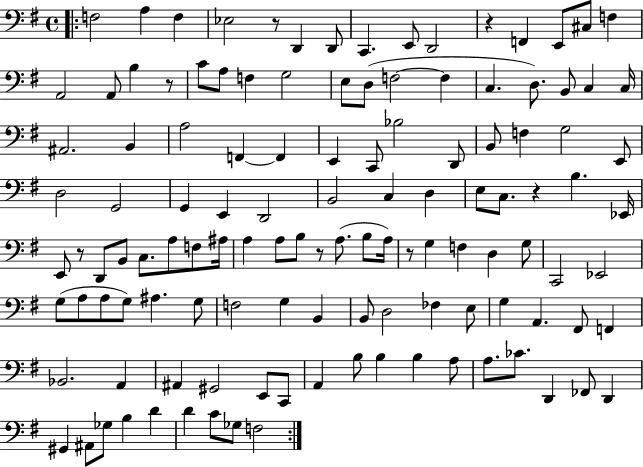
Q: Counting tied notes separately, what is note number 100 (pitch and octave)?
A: B3